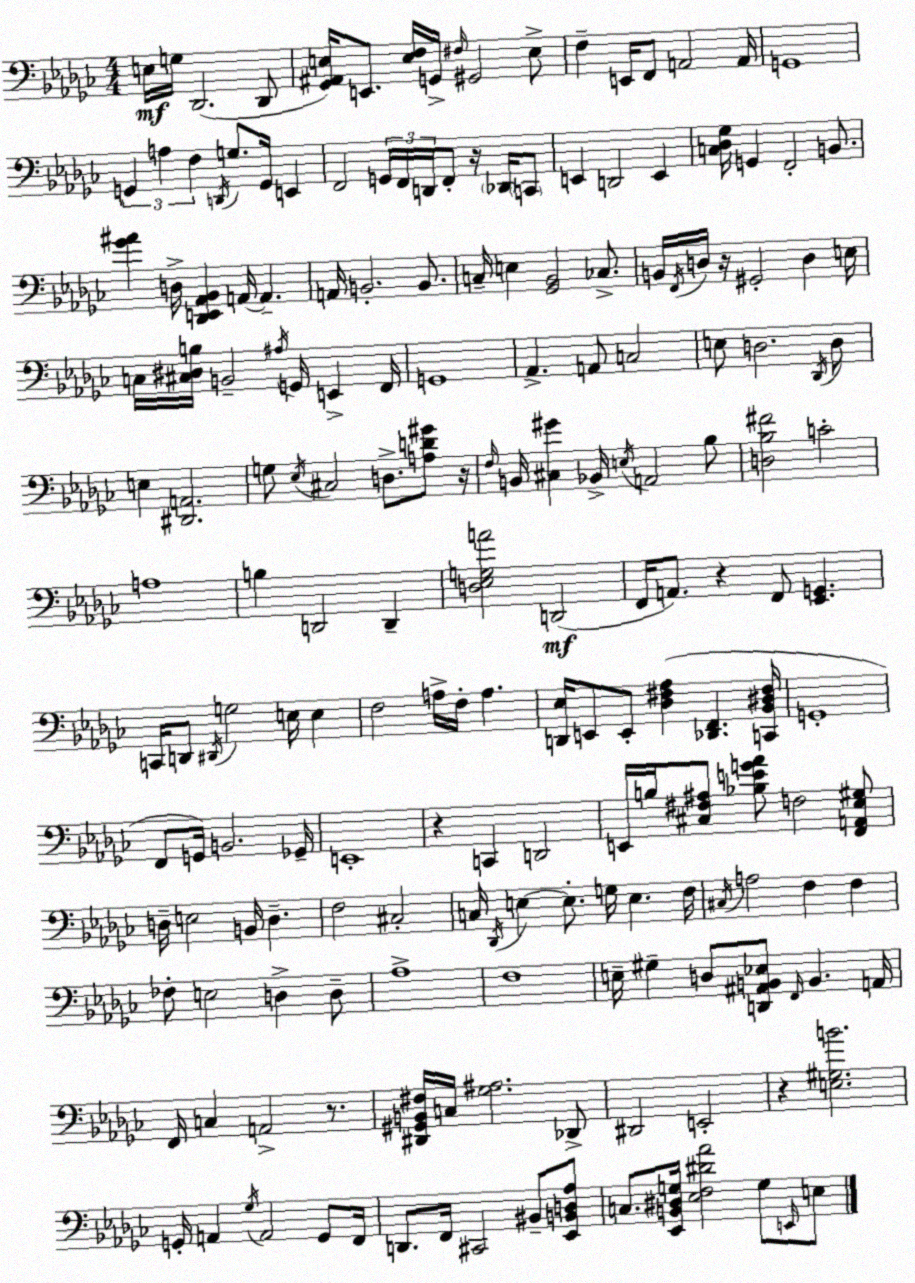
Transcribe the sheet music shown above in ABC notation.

X:1
T:
M:4/4
L:1/8
K:Ebm clef=bass
!mf!=E,/2 =G,/2 (D,,6 D,, | [G,,^A,,=E,]/2) =E,,3/2 [=E,F,]/2 !accent!=G,,/2 {^F,/2} ^G,,4 !accent!=E, | !tenuto!F,2 =E,,/2 F,, =A,,4 =A,,/2 | =G,,8 |
(3=G,,2 =A,2 F,2 {/=D,,/2} =G,3/2 =G,,/2 =E,,2 | F,,4 (3=G,,/2 F,,/2 =D,,/2 .F,, z/2 _D,,/2 =C,, | =E,,2 =D,,4 =E,,2 | [=C,D,G,]/2 =G,,2 .F,,4 =B,,3/2 |
[G^A]2 !accent!=D,/2 [_D,,=E,,_A,,B,,]2 =A,,/2- !tenuto!=A,,3 | =A,,/2 .=B,,6 =B,,3/2 | !tenuto!=C,/2 =E,2 [G,,B,,]4 !accent!_C,3/2 | =B,,/2 {/F,,/2} =D,/2 z/2 .^G,,4 =D,2 =E,/2 |
=C,/2 [^C,^D,=B,]/2 !tenuto!=B,,4 {/^A,/2} =G,,/2 !accent!=E,,2 F,,/2 | =G,,8 | !accent!A,,3 =A,, =C,4 | =E, =D,6 {/_D,,/2} =D, |
=E,2 [^D,,=A,,]6 | =G, {/E,/2} ^C,4 !accent!=D,3/2 [=A,=D^G] z/2 | {F,/2} =B,,/2 [^C,^G]2 !accent!_B,,/2 {/=E,/2} =A,,4 _B, | [=D,B,^F]4 .=C4 |
=A,8 | =B,2 =D,,4 !tenuto!=D,,2 | [=D,E,=G,=A]4 (!mf!=D,,4 | F,,/2 =A,,3/2) z2 F,, [E,,=G,,]3 |
=C,,/2 =D,, {/^D,,/2} =G,4 =E,/2 =E,2 | F,4 !accent!=A,/2 .F,/2 =A,3 | [=D,,E,]/2 =E,, .=E,, ([_D,^F,A,]2 [_D,,=F,,]3 [=C,,B,,^D,^F,]/2 | .=G,,8 |
F,, =G,,/2) =B,,6 !tenuto!_G,,/2 | .=E,,8 | z2 =C,,2 =D,,4 | =E,,/2 =B,/2 [^C,^F,^A,] [_B,=E=G_A] =F,4 [=F,,=A,,_E,^G,] |
!tenuto!=D,/2 =E,4 =B,,/2 !tenuto!=D,3 | F,4 .^C,4 | =C,/2 {/D,,/2} =E,2- .=E,3/2 =G,/2 =E,3 F,/2 | {/^C,/2} =A,4 F,2 F,2 |
._F, =E,4 !accent!=D,2 !tenuto!=D, | !accent!A,8 | F,8 | !tenuto!=E,/2 !tenuto!^G,2 =D, [=D,,^A,,=B,,_E,] {F,,/2} =B,,3 =A,,/2 |
F,,/2 =C,2 !accent!=A,,4 z3/2 | [^D,,^G,,=B,,^F,]/2 =C,/2 [_G,^A,]6 !accent!_D,, | ^D,,4 .=E,,4 | z2 [=E,^G,=B]6 |
.=G,,/2 =A,,2 {/_G,/2} =A,,4 =G,, F,,/2 | =D,,3/2 F,,/2 ^C,,4 !tenuto!^B,, [E,,=B,,=D,A,] | =C,3/2 [E,,=B,,^D,=G,]/2 [E,F,^DA]4 =G, {=E,,/2} =E, |]